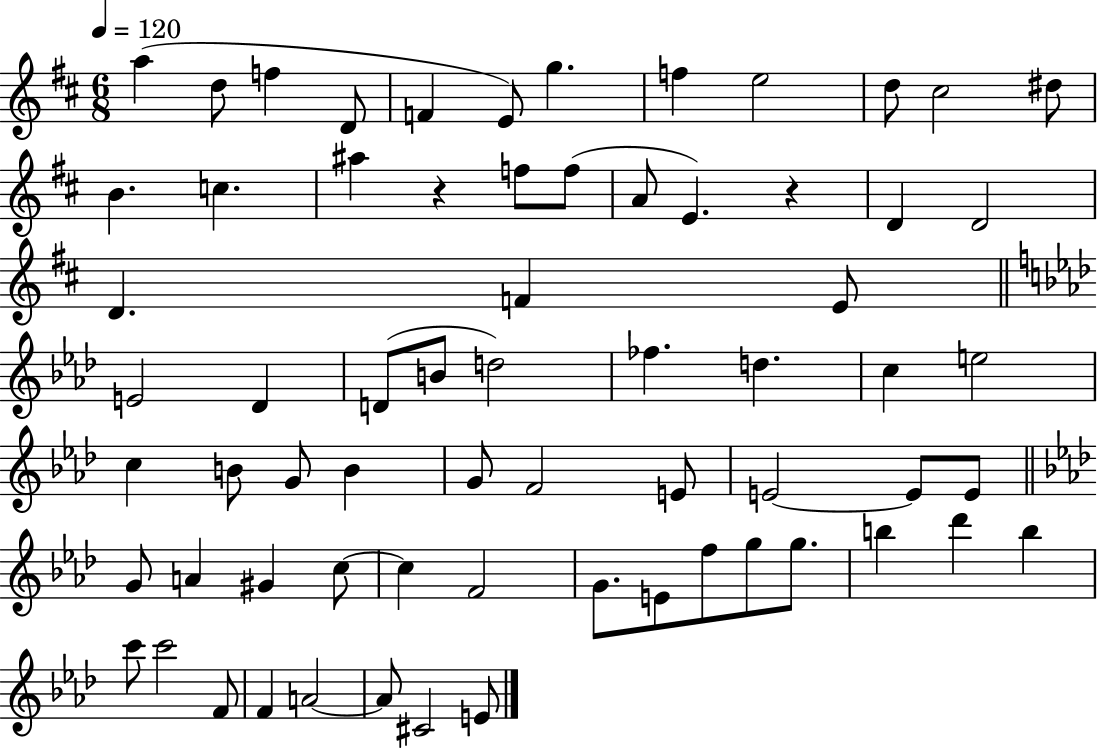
{
  \clef treble
  \numericTimeSignature
  \time 6/8
  \key d \major
  \tempo 4 = 120
  a''4( d''8 f''4 d'8 | f'4 e'8) g''4. | f''4 e''2 | d''8 cis''2 dis''8 | \break b'4. c''4. | ais''4 r4 f''8 f''8( | a'8 e'4.) r4 | d'4 d'2 | \break d'4. f'4 e'8 | \bar "||" \break \key aes \major e'2 des'4 | d'8( b'8 d''2) | fes''4. d''4. | c''4 e''2 | \break c''4 b'8 g'8 b'4 | g'8 f'2 e'8 | e'2~ e'8 e'8 | \bar "||" \break \key f \minor g'8 a'4 gis'4 c''8~ | c''4 f'2 | g'8. e'8 f''8 g''8 g''8. | b''4 des'''4 b''4 | \break c'''8 c'''2 f'8 | f'4 a'2~ | a'8 cis'2 e'8 | \bar "|."
}